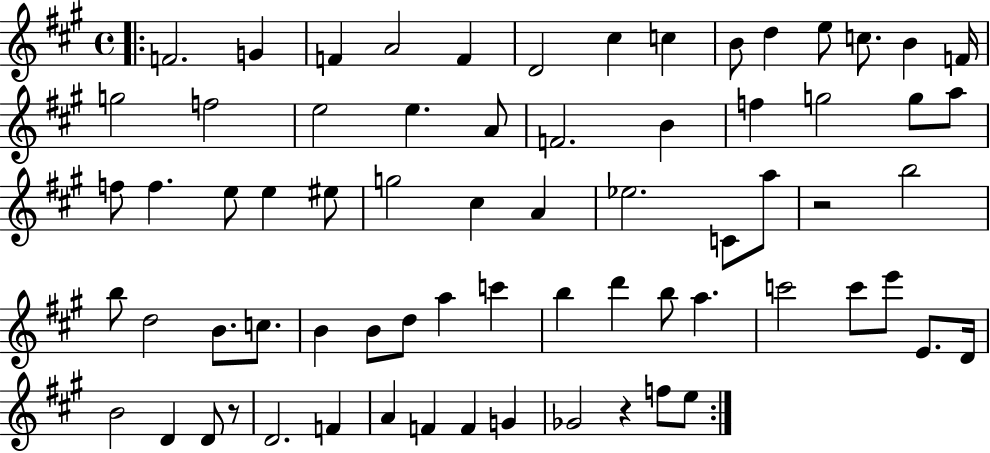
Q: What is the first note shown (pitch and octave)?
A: F4